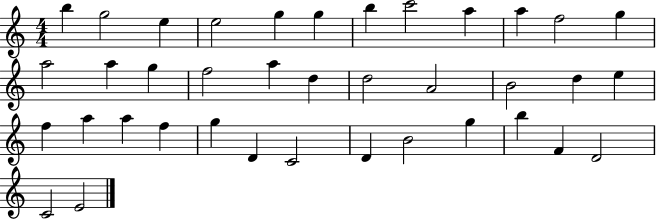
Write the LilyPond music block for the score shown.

{
  \clef treble
  \numericTimeSignature
  \time 4/4
  \key c \major
  b''4 g''2 e''4 | e''2 g''4 g''4 | b''4 c'''2 a''4 | a''4 f''2 g''4 | \break a''2 a''4 g''4 | f''2 a''4 d''4 | d''2 a'2 | b'2 d''4 e''4 | \break f''4 a''4 a''4 f''4 | g''4 d'4 c'2 | d'4 b'2 g''4 | b''4 f'4 d'2 | \break c'2 e'2 | \bar "|."
}